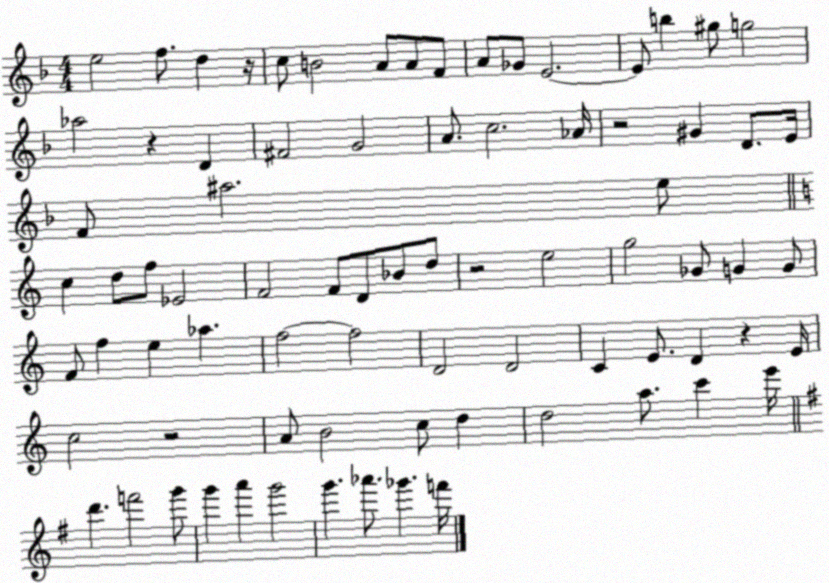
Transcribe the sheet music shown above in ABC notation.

X:1
T:
M:4/4
L:1/8
K:F
e4 f3/2 d2 z/2 | c =B4 A A F | A _G E6- | E =b2 ^g =g4 |
_a4 z2 D2 | ^F4 G4 | A3/2 c6 _A/2 | z4 ^G2 D3/2 E/2 |
F ^a6 e ||
K:C
c2 d f _E4 | F4 F D _B d | z4 e4 | g4 _G =G2 =G |
F f2 e2 _a3 | f4- f4 | D4 D4 | C2 E3/2 D2 z2 E/2 |
c4 z4 | A B4 c d2 | d4 a3/2 c'2 e'/2 ||
K:Em
d'3 =f'4 g' | g'2 a'2 g'4 | g'3 _a'3/2 _g'3 =f'/2 |]